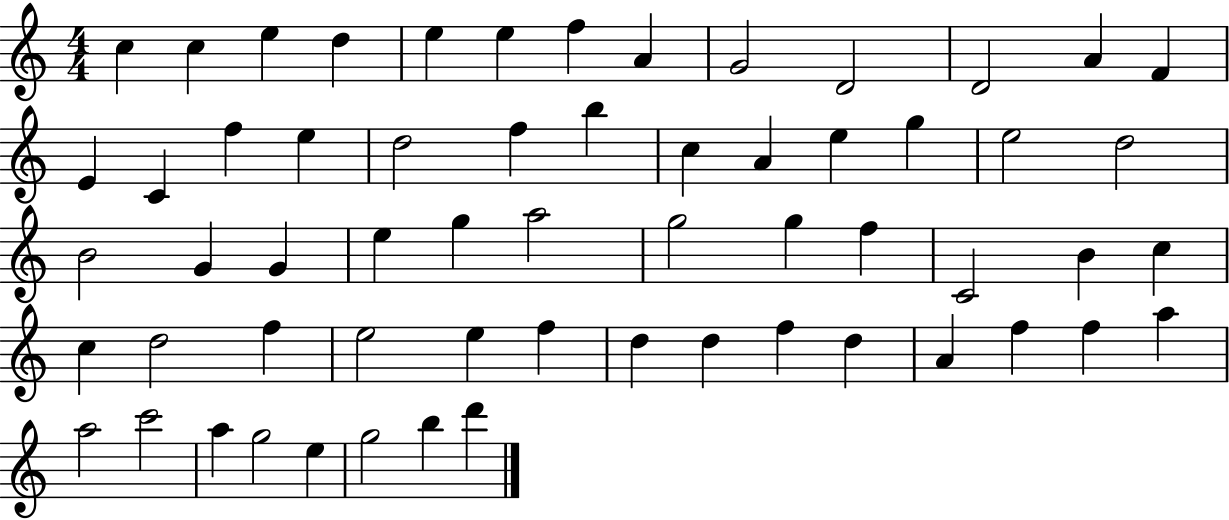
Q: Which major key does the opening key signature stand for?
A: C major